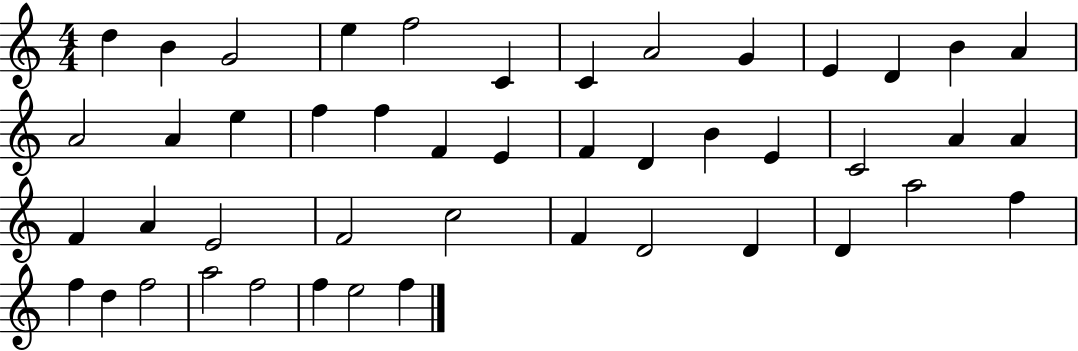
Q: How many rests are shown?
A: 0